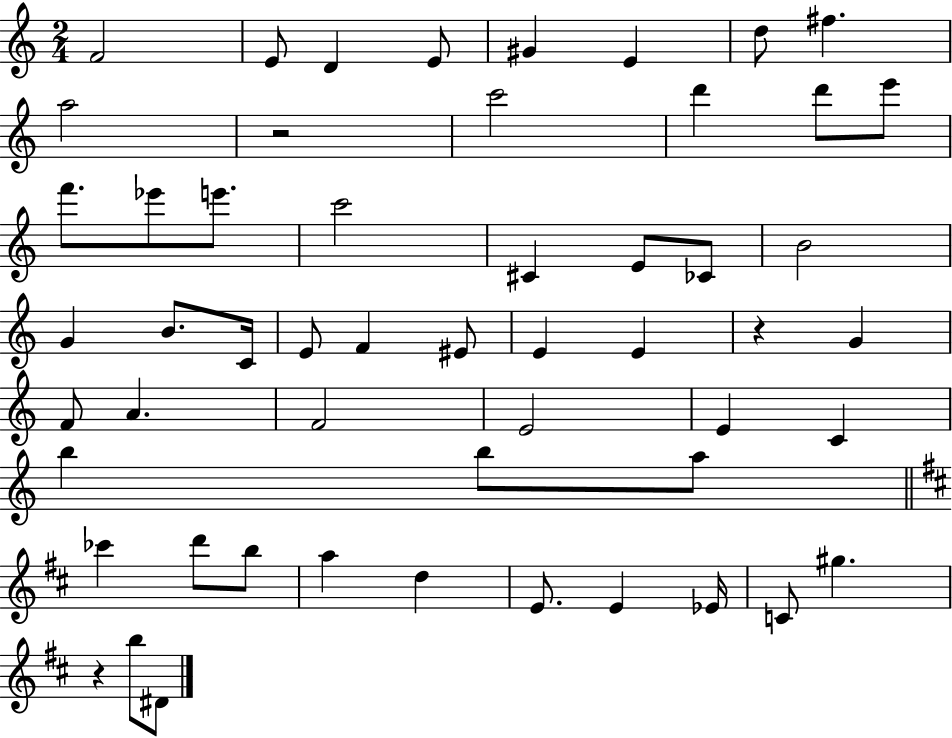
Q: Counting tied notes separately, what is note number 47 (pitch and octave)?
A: Eb4